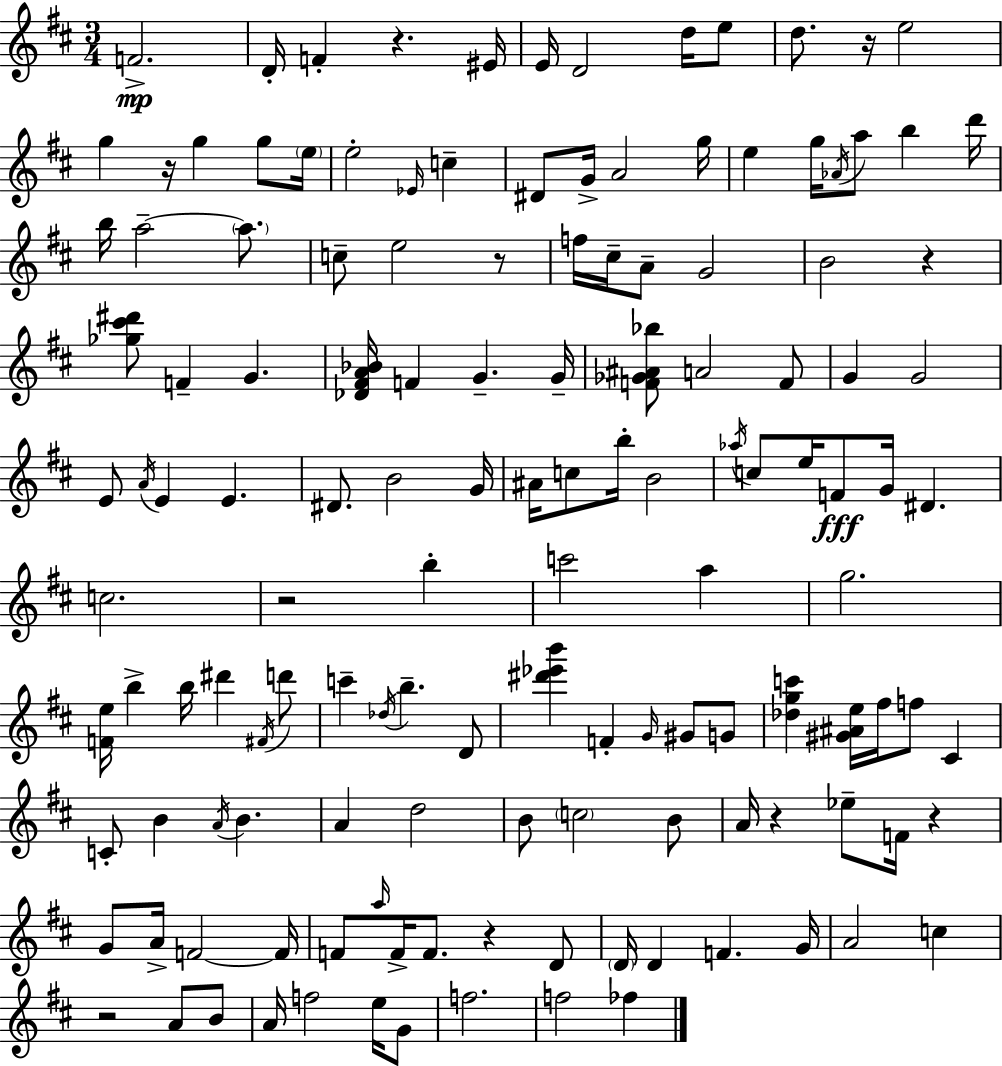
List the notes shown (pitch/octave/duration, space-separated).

F4/h. D4/s F4/q R/q. E#4/s E4/s D4/h D5/s E5/e D5/e. R/s E5/h G5/q R/s G5/q G5/e E5/s E5/h {Eb4/s} C5/q D#4/e G4/s A4/h G5/s E5/q G5/s {Ab4/s} A5/e B5/q D6/s B5/s A5/h A5/e. C5/e E5/h R/e F5/s C#5/s A4/e G4/h B4/h R/q [Gb5,C#6,D#6]/e F4/q G4/q. [Db4,F#4,A4,Bb4]/s F4/q G4/q. G4/s [F4,Gb4,A#4,Bb5]/e A4/h F4/e G4/q G4/h E4/e {A4/s} E4/q E4/q. D#4/e. B4/h G4/s A#4/s C5/e B5/s B4/h {Ab5/s} C5/e E5/s F4/e G4/s D#4/q. C5/h. R/h B5/q C6/h A5/q G5/h. [F4,E5]/s B5/q B5/s D#6/q {F#4/s} D6/e C6/q {Db5/s} B5/q. D4/e [D#6,Eb6,B6]/q F4/q {G4/s} G#4/e G4/e [Db5,G5,C6]/q [G#4,A#4,E5]/s F#5/s F5/e C#4/q C4/e B4/q {A4/s} B4/q. A4/q D5/h B4/e C5/h B4/e A4/s R/q Eb5/e F4/s R/q G4/e A4/s F4/h F4/s F4/e {A5/s} F4/s F4/e. R/q D4/e D4/s D4/q F4/q. G4/s A4/h C5/q R/h A4/e B4/e A4/s F5/h E5/s G4/e F5/h. F5/h Fb5/q